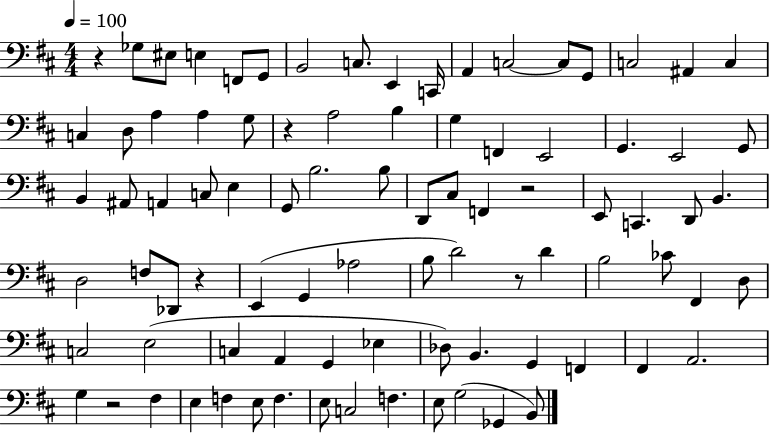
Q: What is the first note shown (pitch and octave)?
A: Gb3